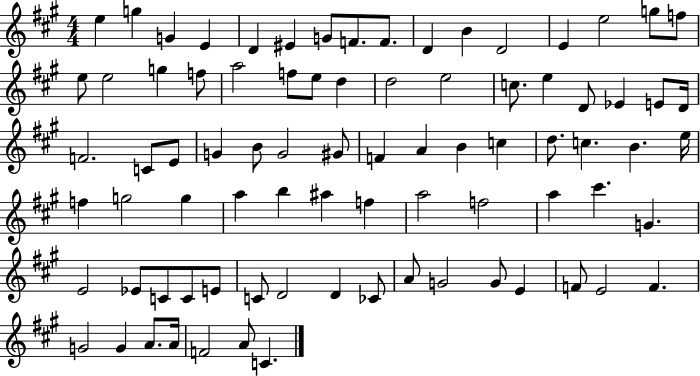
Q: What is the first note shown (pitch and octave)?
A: E5